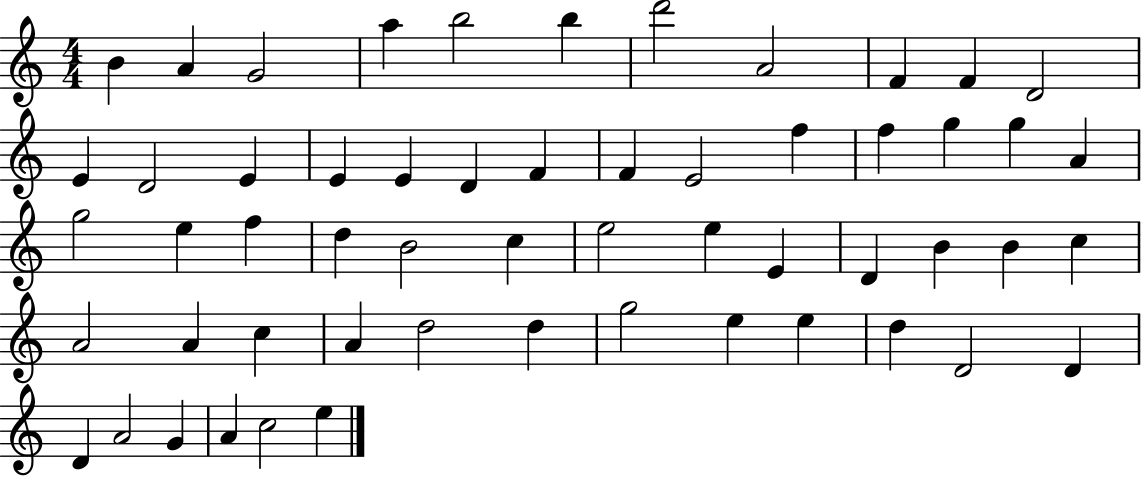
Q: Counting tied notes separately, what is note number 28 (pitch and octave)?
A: F5